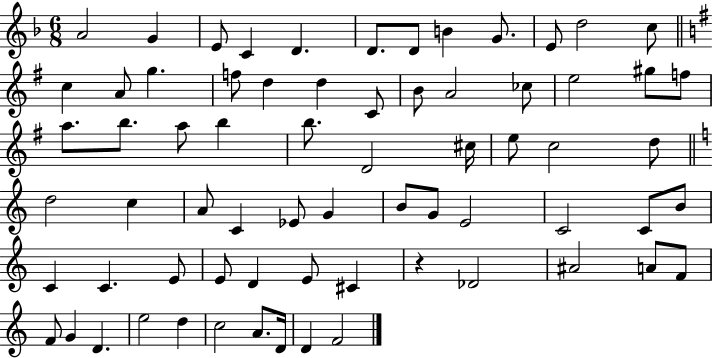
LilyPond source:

{
  \clef treble
  \numericTimeSignature
  \time 6/8
  \key f \major
  a'2 g'4 | e'8 c'4 d'4. | d'8. d'8 b'4 g'8. | e'8 d''2 c''8 | \break \bar "||" \break \key g \major c''4 a'8 g''4. | f''8 d''4 d''4 c'8 | b'8 a'2 ces''8 | e''2 gis''8 f''8 | \break a''8. b''8. a''8 b''4 | b''8. d'2 cis''16 | e''8 c''2 d''8 | \bar "||" \break \key c \major d''2 c''4 | a'8 c'4 ees'8 g'4 | b'8 g'8 e'2 | c'2 c'8 b'8 | \break c'4 c'4. e'8 | e'8 d'4 e'8 cis'4 | r4 des'2 | ais'2 a'8 f'8 | \break f'8 g'4 d'4. | e''2 d''4 | c''2 a'8. d'16 | d'4 f'2 | \break \bar "|."
}